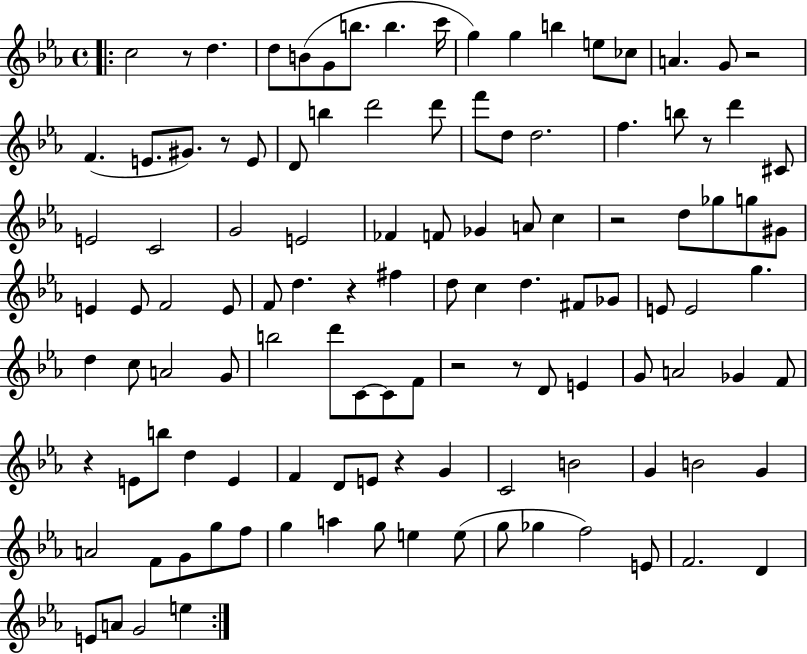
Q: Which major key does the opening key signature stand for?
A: Eb major